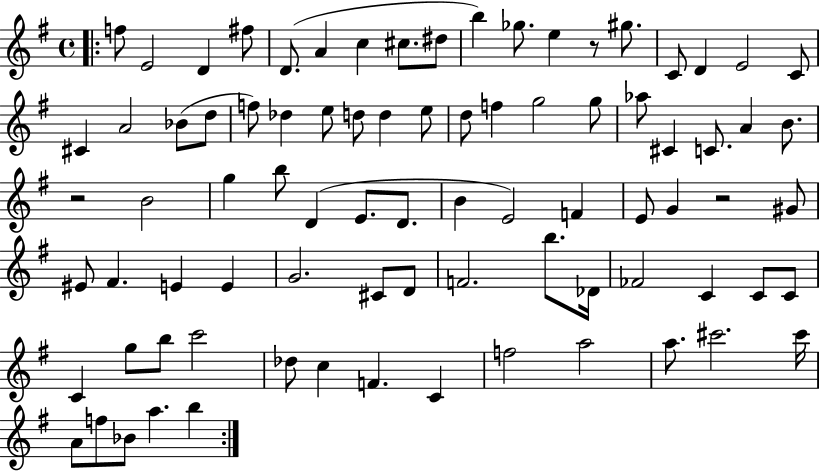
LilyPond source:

{
  \clef treble
  \time 4/4
  \defaultTimeSignature
  \key g \major
  \repeat volta 2 { \bar ".|:" f''8 e'2 d'4 fis''8 | d'8.( a'4 c''4 cis''8. dis''8 | b''4) ges''8. e''4 r8 gis''8. | c'8 d'4 e'2 c'8 | \break cis'4 a'2 bes'8( d''8 | f''8) des''4 e''8 d''8 d''4 e''8 | d''8 f''4 g''2 g''8 | aes''8 cis'4 c'8. a'4 b'8. | \break r2 b'2 | g''4 b''8 d'4( e'8. d'8. | b'4 e'2) f'4 | e'8 g'4 r2 gis'8 | \break eis'8 fis'4. e'4 e'4 | g'2. cis'8 d'8 | f'2. b''8. des'16 | fes'2 c'4 c'8 c'8 | \break c'4 g''8 b''8 c'''2 | des''8 c''4 f'4. c'4 | f''2 a''2 | a''8. cis'''2. cis'''16 | \break a'8 f''8 bes'8 a''4. b''4 | }
}